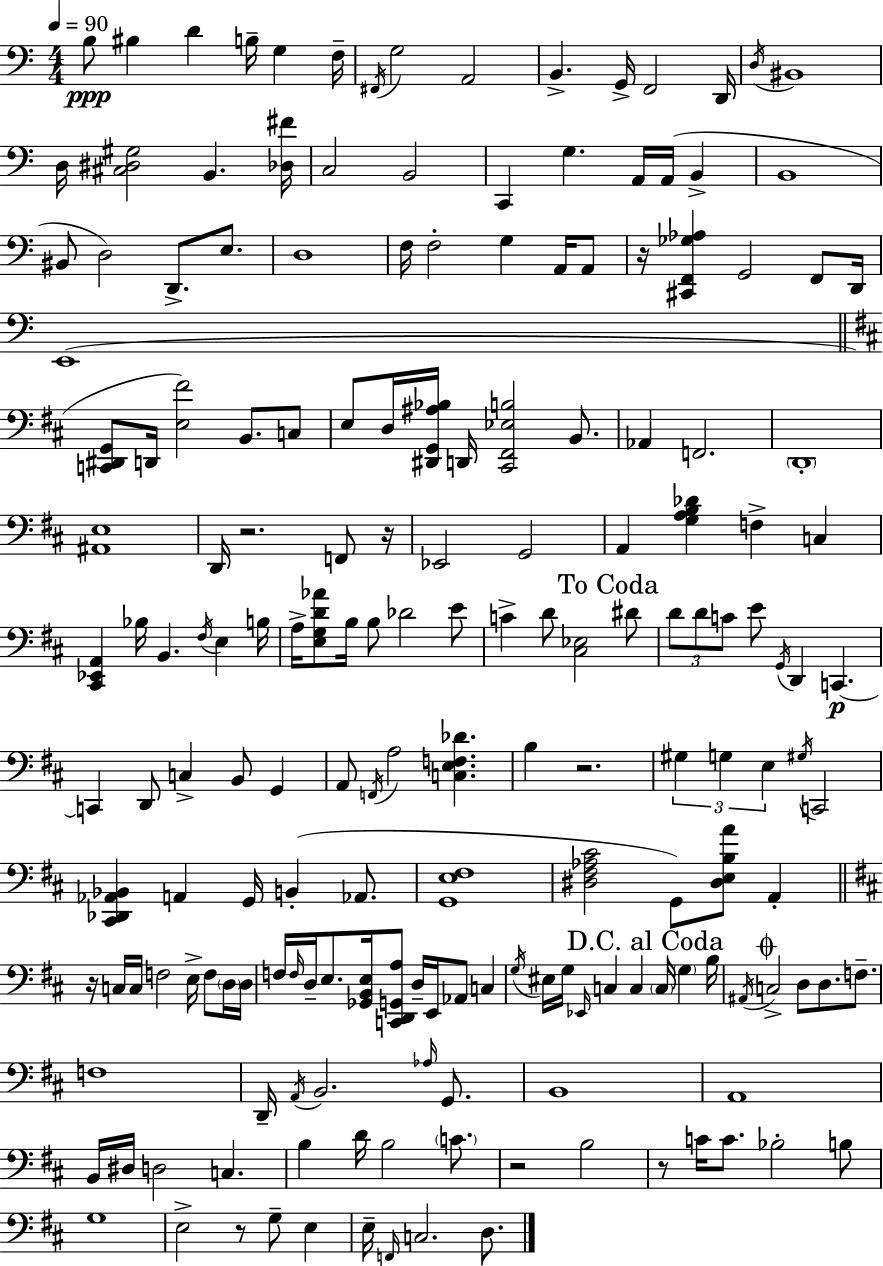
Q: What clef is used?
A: bass